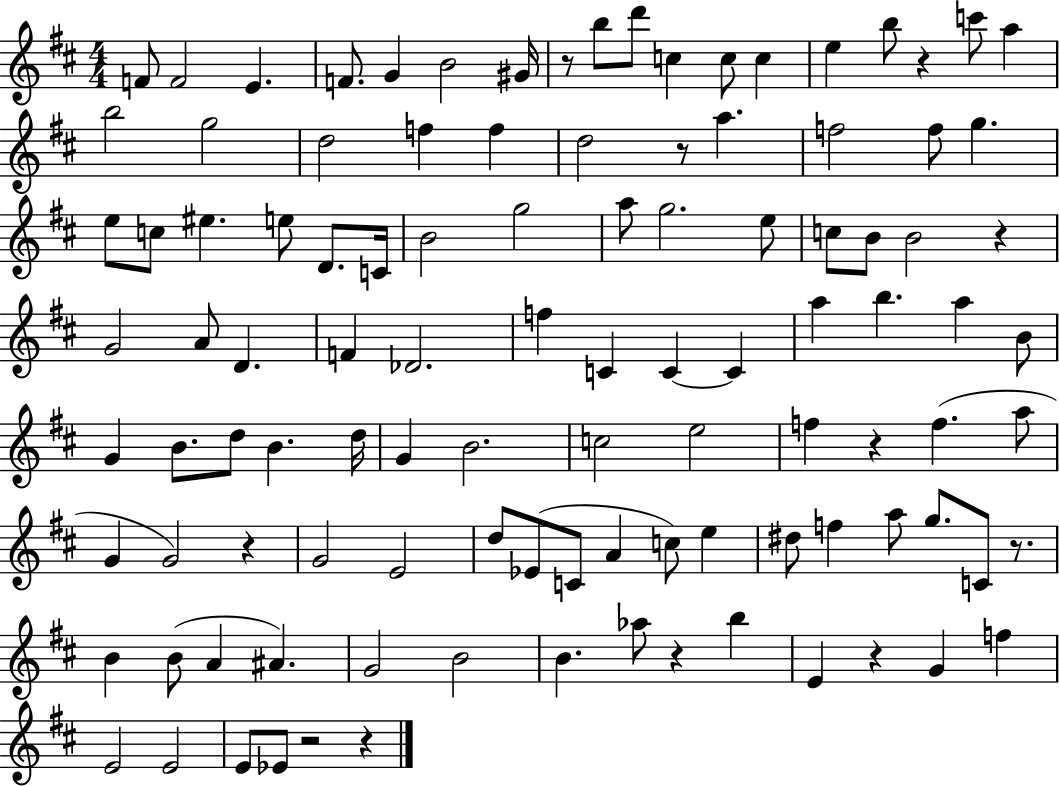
F4/e F4/h E4/q. F4/e. G4/q B4/h G#4/s R/e B5/e D6/e C5/q C5/e C5/q E5/q B5/e R/q C6/e A5/q B5/h G5/h D5/h F5/q F5/q D5/h R/e A5/q. F5/h F5/e G5/q. E5/e C5/e E#5/q. E5/e D4/e. C4/s B4/h G5/h A5/e G5/h. E5/e C5/e B4/e B4/h R/q G4/h A4/e D4/q. F4/q Db4/h. F5/q C4/q C4/q C4/q A5/q B5/q. A5/q B4/e G4/q B4/e. D5/e B4/q. D5/s G4/q B4/h. C5/h E5/h F5/q R/q F5/q. A5/e G4/q G4/h R/q G4/h E4/h D5/e Eb4/e C4/e A4/q C5/e E5/q D#5/e F5/q A5/e G5/e. C4/e R/e. B4/q B4/e A4/q A#4/q. G4/h B4/h B4/q. Ab5/e R/q B5/q E4/q R/q G4/q F5/q E4/h E4/h E4/e Eb4/e R/h R/q